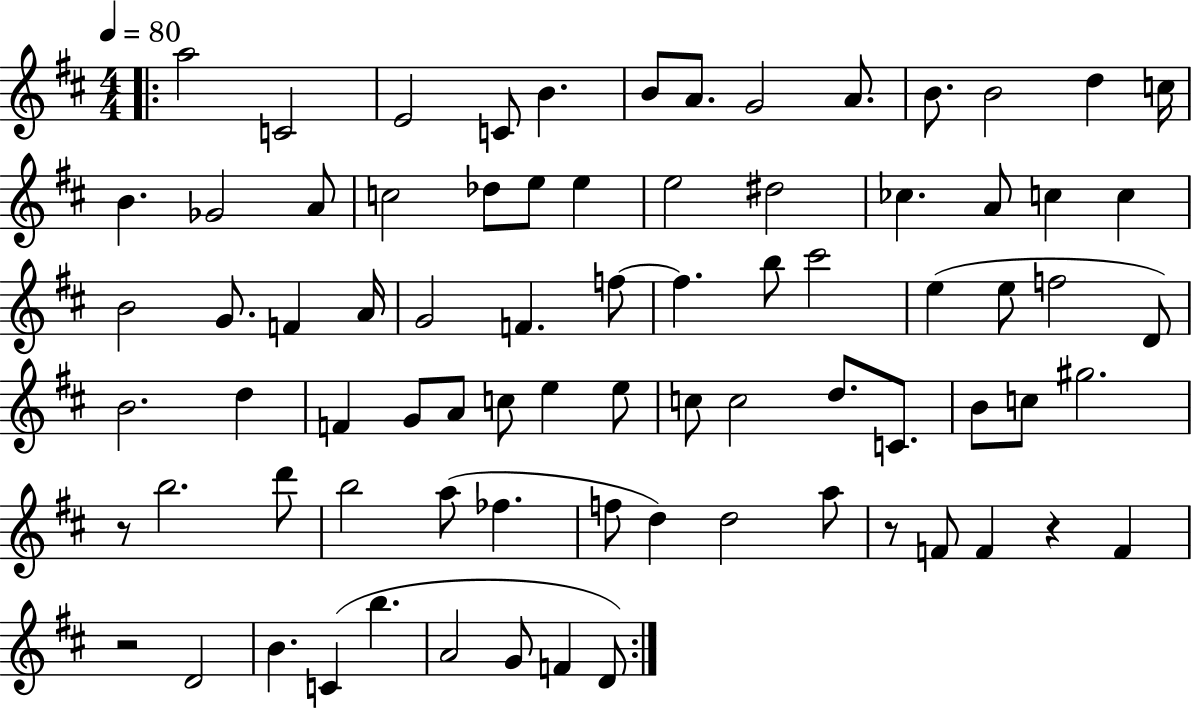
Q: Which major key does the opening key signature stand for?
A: D major